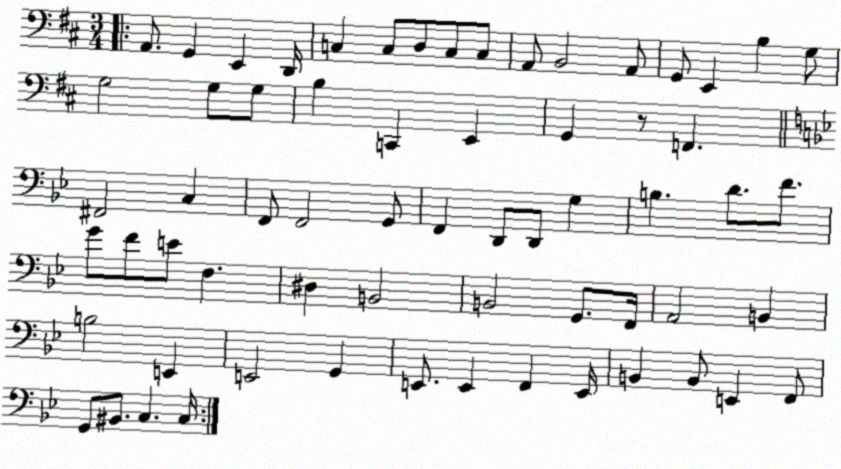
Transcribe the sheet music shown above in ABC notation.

X:1
T:
M:3/4
L:1/8
K:D clef=bass
|: A,,3/2 G,,2 E,,2 D,,/2 | =C,2 =C, D, =C, =C, | A,, B,,4 A,, | G,, E,,2 B,2 G, |
G,4 G, G, | B,2 =C,,2 E,,2 | G,,2 z =F,,3 ||
K:Bb clef=bass
^F,,4 C,2 | F,, F,,4 G,, | F,,2 D,, D,, G,2 | =B,3 D3/2 F3/2 |
G F =E F,3 | ^D,2 =B,,4 | =B,,4 G,,3/2 F,,/2 | A,,4 =B,,2 |
=B,4 =E,,2 | =E,,4 G,,2 | =E,,3/2 =E,,2 F,,2 =E,,/2 | =B,,2 =B,, =E,,2 F,, |
G,, ^B,,3/2 C,3 C,/2 :|